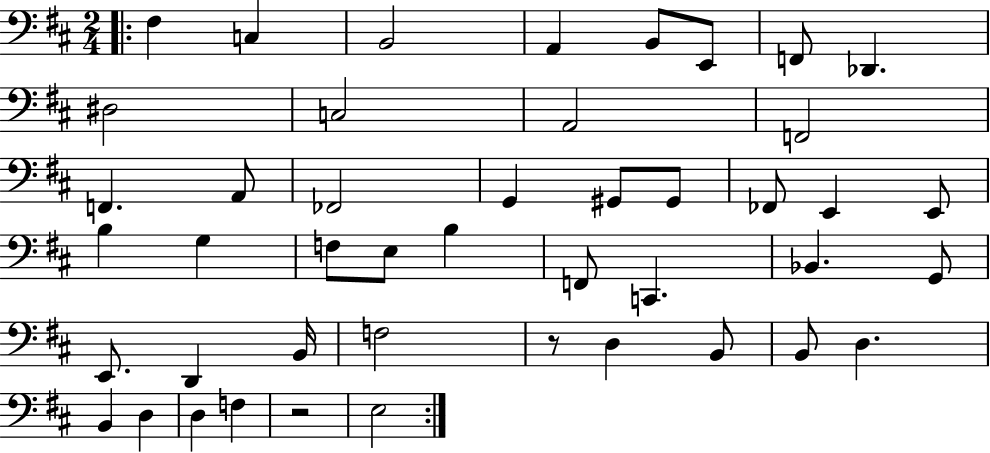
F#3/q C3/q B2/h A2/q B2/e E2/e F2/e Db2/q. D#3/h C3/h A2/h F2/h F2/q. A2/e Fb2/h G2/q G#2/e G#2/e Fb2/e E2/q E2/e B3/q G3/q F3/e E3/e B3/q F2/e C2/q. Bb2/q. G2/e E2/e. D2/q B2/s F3/h R/e D3/q B2/e B2/e D3/q. B2/q D3/q D3/q F3/q R/h E3/h